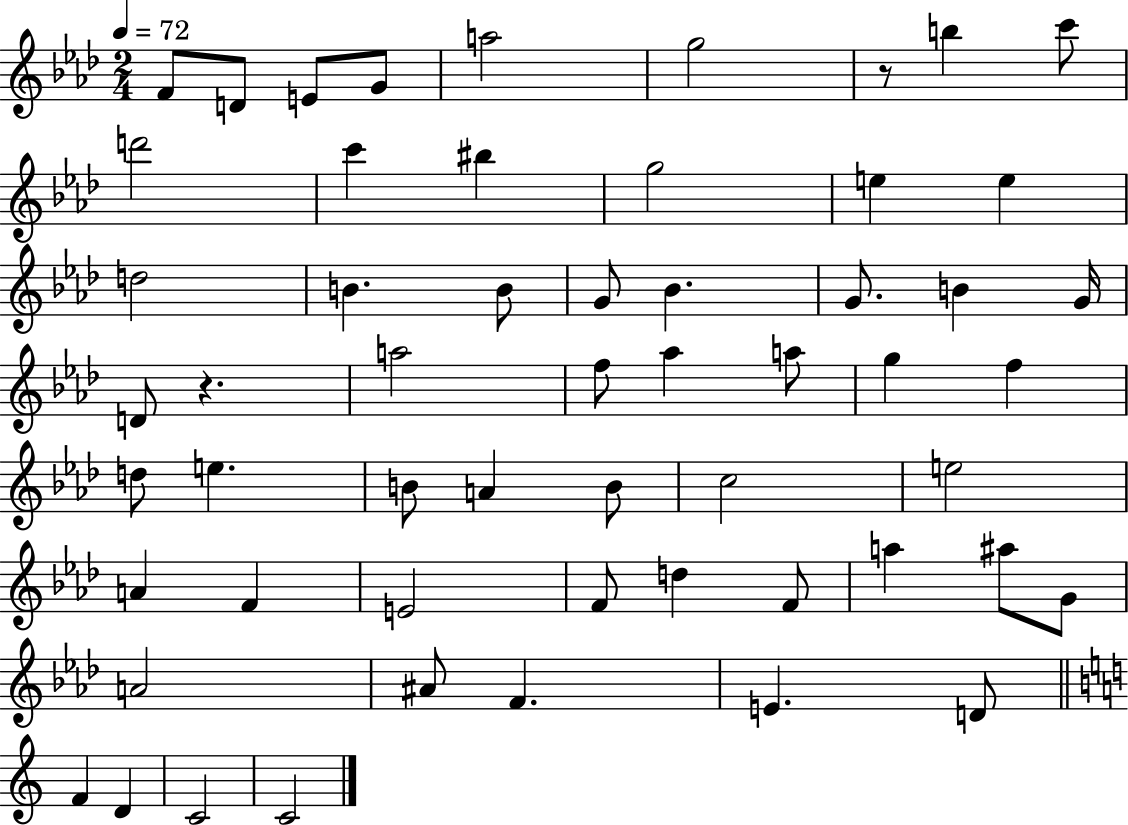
X:1
T:
M:2/4
L:1/8
Q:1/4=72
K:Ab
F =D =E G | =a4 | g4 | z =b2 c' |
=d'4 | c'2 ^b2 | g4 | =e2 =e2 |
=d4 | =B3 =B | G B3 | G3/2 =B2 G/2 |
=D z3 | =a4 | f a2 =a | g2 f2 |
=d =e3 | =B =A2 =B | c4 | =e4 |
=A2 F2 | =E4 | F =d2 F | =a2 ^a G |
=A4 | ^A F3 | =E3 =D ||
K:C
F2 D2 | C4 | C4 |]